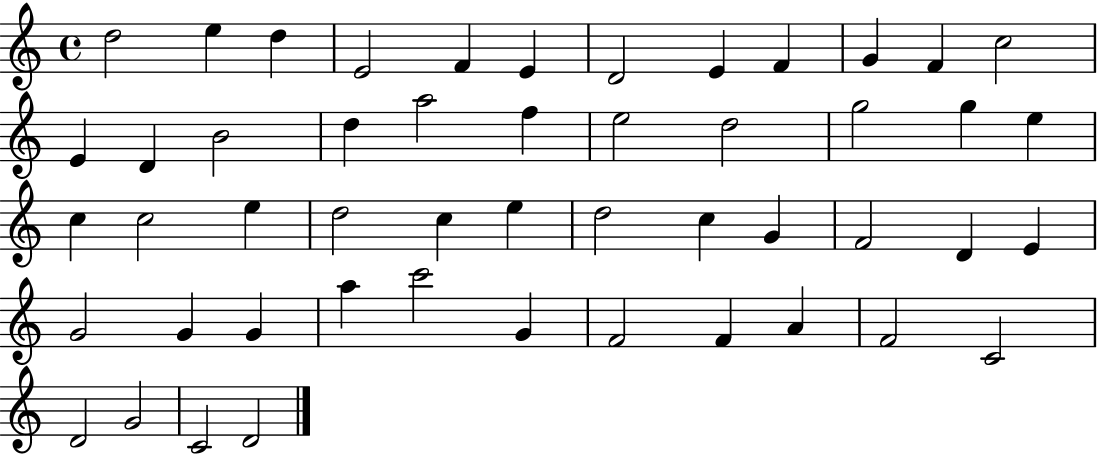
{
  \clef treble
  \time 4/4
  \defaultTimeSignature
  \key c \major
  d''2 e''4 d''4 | e'2 f'4 e'4 | d'2 e'4 f'4 | g'4 f'4 c''2 | \break e'4 d'4 b'2 | d''4 a''2 f''4 | e''2 d''2 | g''2 g''4 e''4 | \break c''4 c''2 e''4 | d''2 c''4 e''4 | d''2 c''4 g'4 | f'2 d'4 e'4 | \break g'2 g'4 g'4 | a''4 c'''2 g'4 | f'2 f'4 a'4 | f'2 c'2 | \break d'2 g'2 | c'2 d'2 | \bar "|."
}